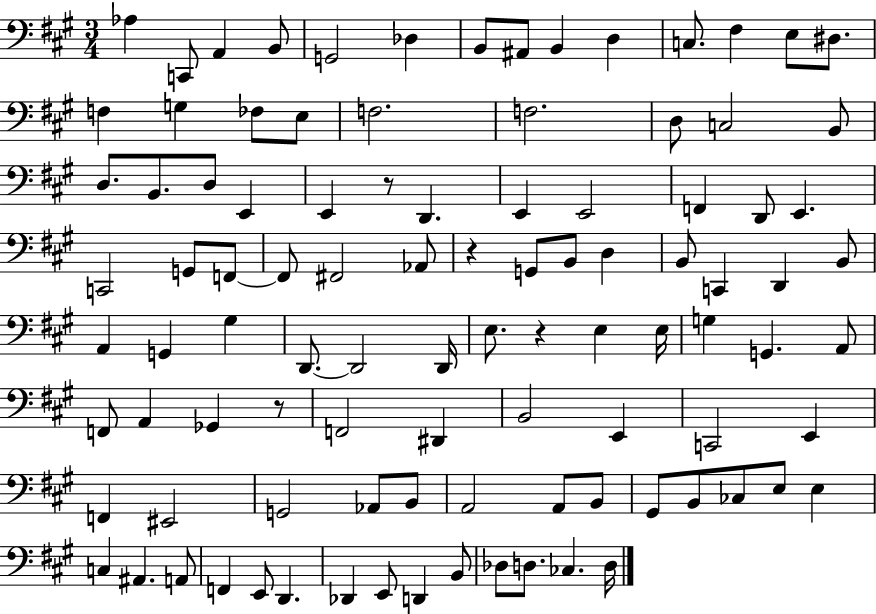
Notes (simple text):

Ab3/q C2/e A2/q B2/e G2/h Db3/q B2/e A#2/e B2/q D3/q C3/e. F#3/q E3/e D#3/e. F3/q G3/q Fb3/e E3/e F3/h. F3/h. D3/e C3/h B2/e D3/e. B2/e. D3/e E2/q E2/q R/e D2/q. E2/q E2/h F2/q D2/e E2/q. C2/h G2/e F2/e F2/e F#2/h Ab2/e R/q G2/e B2/e D3/q B2/e C2/q D2/q B2/e A2/q G2/q G#3/q D2/e. D2/h D2/s E3/e. R/q E3/q E3/s G3/q G2/q. A2/e F2/e A2/q Gb2/q R/e F2/h D#2/q B2/h E2/q C2/h E2/q F2/q E#2/h G2/h Ab2/e B2/e A2/h A2/e B2/e G#2/e B2/e Cb3/e E3/e E3/q C3/q A#2/q. A2/e F2/q E2/e D2/q. Db2/q E2/e D2/q B2/e Db3/e D3/e. Cb3/q. D3/s